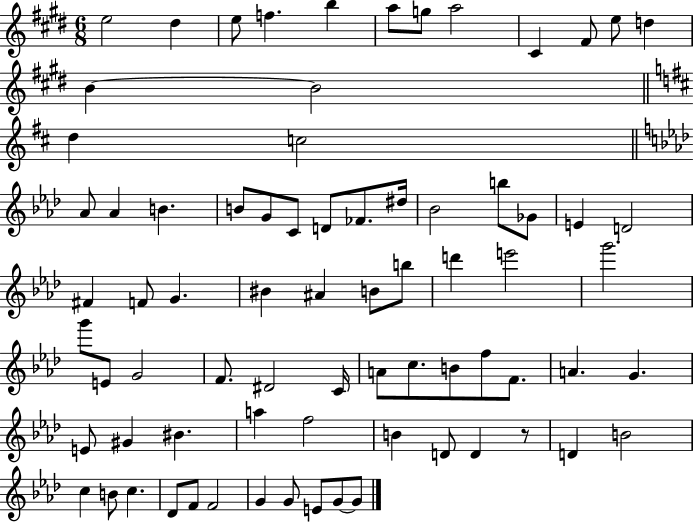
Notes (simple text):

E5/h D#5/q E5/e F5/q. B5/q A5/e G5/e A5/h C#4/q F#4/e E5/e D5/q B4/q B4/h D5/q C5/h Ab4/e Ab4/q B4/q. B4/e G4/e C4/e D4/e Fb4/e. D#5/s Bb4/h B5/e Gb4/e E4/q D4/h F#4/q F4/e G4/q. B#4/q A#4/q B4/e B5/e D6/q E6/h G6/h. G6/e E4/e G4/h F4/e. D#4/h C4/s A4/e C5/e. B4/e F5/e F4/e. A4/q. G4/q. E4/e G#4/q B#4/q. A5/q F5/h B4/q D4/e D4/q R/e D4/q B4/h C5/q B4/e C5/q. Db4/e F4/e F4/h G4/q G4/e E4/e G4/e G4/e